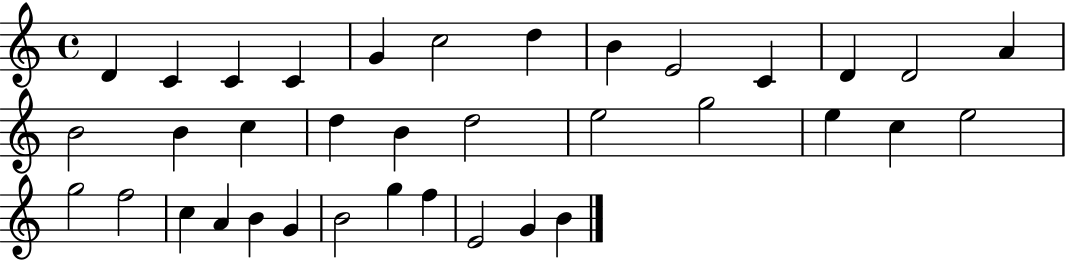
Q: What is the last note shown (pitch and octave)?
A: B4